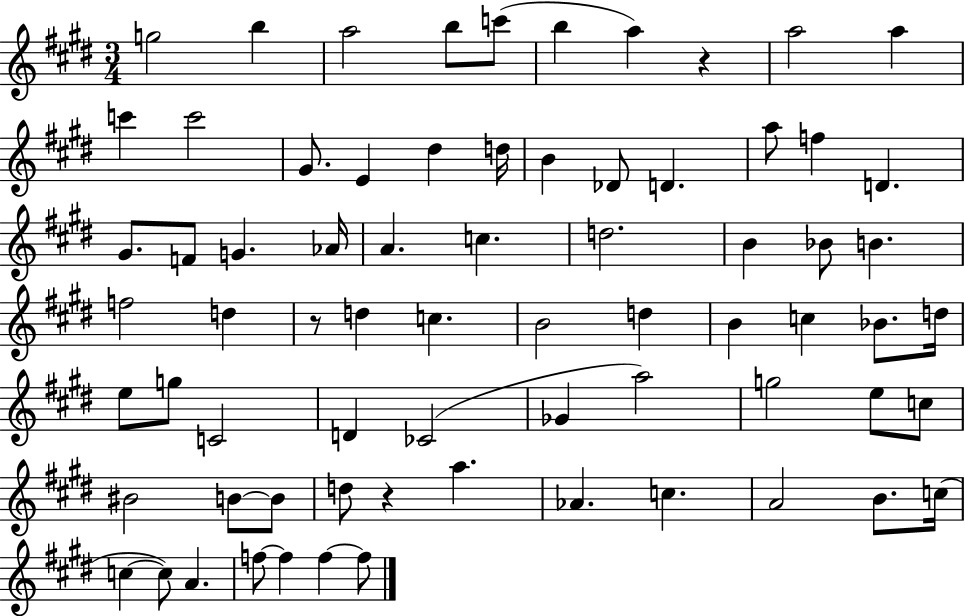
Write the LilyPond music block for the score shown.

{
  \clef treble
  \numericTimeSignature
  \time 3/4
  \key e \major
  g''2 b''4 | a''2 b''8 c'''8( | b''4 a''4) r4 | a''2 a''4 | \break c'''4 c'''2 | gis'8. e'4 dis''4 d''16 | b'4 des'8 d'4. | a''8 f''4 d'4. | \break gis'8. f'8 g'4. aes'16 | a'4. c''4. | d''2. | b'4 bes'8 b'4. | \break f''2 d''4 | r8 d''4 c''4. | b'2 d''4 | b'4 c''4 bes'8. d''16 | \break e''8 g''8 c'2 | d'4 ces'2( | ges'4 a''2) | g''2 e''8 c''8 | \break bis'2 b'8~ b'8 | d''8 r4 a''4. | aes'4. c''4. | a'2 b'8. c''16( | \break c''4~ c''8) a'4. | f''8~ f''4 f''4~ f''8 | \bar "|."
}